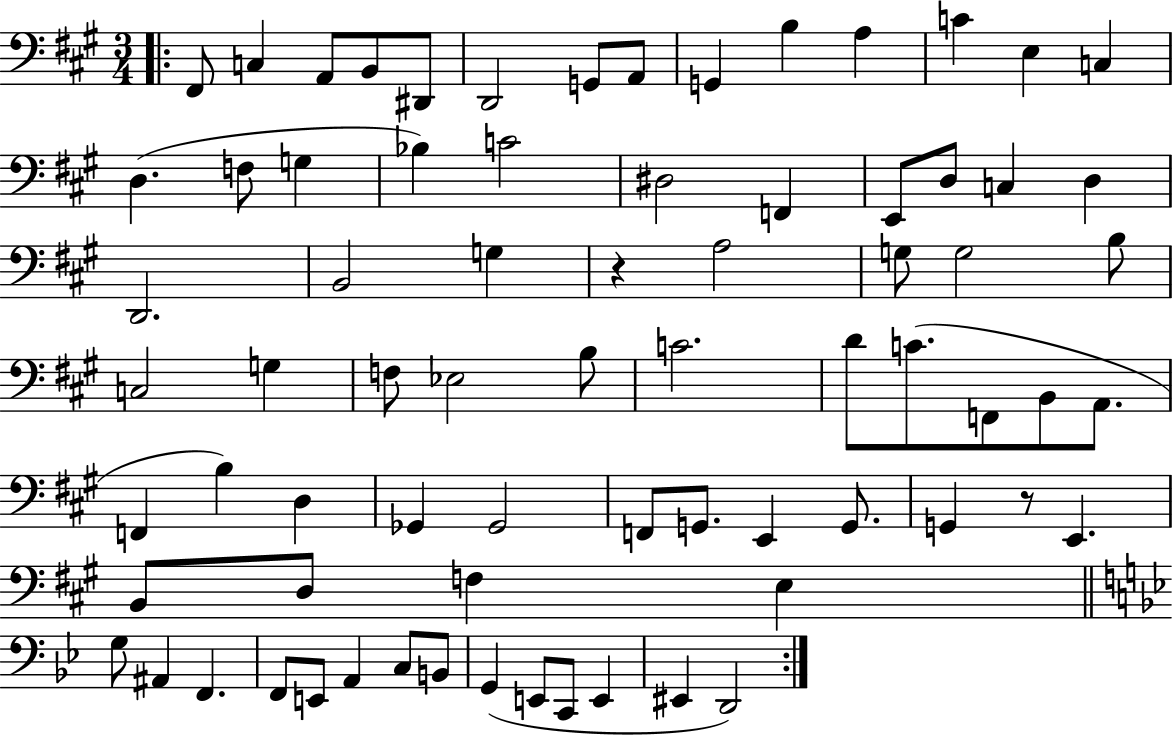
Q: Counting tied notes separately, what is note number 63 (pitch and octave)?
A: E2